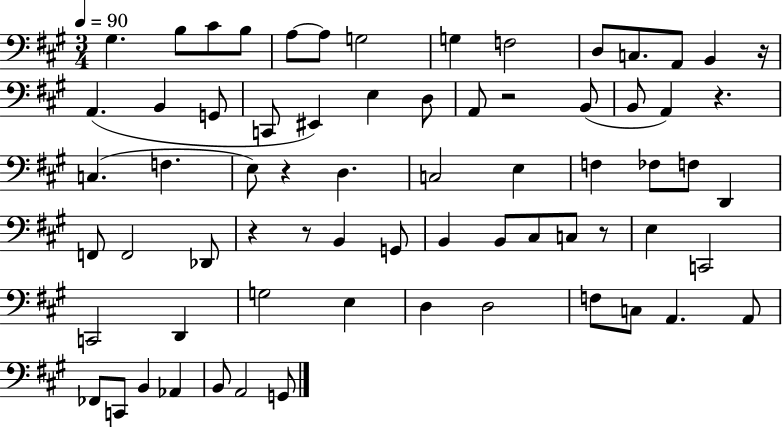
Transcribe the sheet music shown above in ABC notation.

X:1
T:
M:3/4
L:1/8
Q:1/4=90
K:A clef=bass
G,3 B, C B, | A,- A, =G,4 | =G,2 =F,4 | D, =C,3/2 A,, B,,2 z/2 |
(A,,3 B,,2 =G,, | =C,, ^E,,2) =E,2 D, | A,, z4 (B,, | B,, A,,2) z3 |
(=C,3 =F,3 | E,) z2 D,3 | =C,4 E,2 | =F,2 _F, =F, D,,2 |
=F,, =F,,4 _D,, | z2 z B,,2 =G,, | B,,2 B,, C, =C, z | E,2 =C,,4 |
=C,,4 D,,2 | =G,4 E,2 | D,2 D,4 | =F, =C, A,,3 A,, |
_F,, =C,, B,,2 _A,,2 | B,, A,,4 =G,, |]